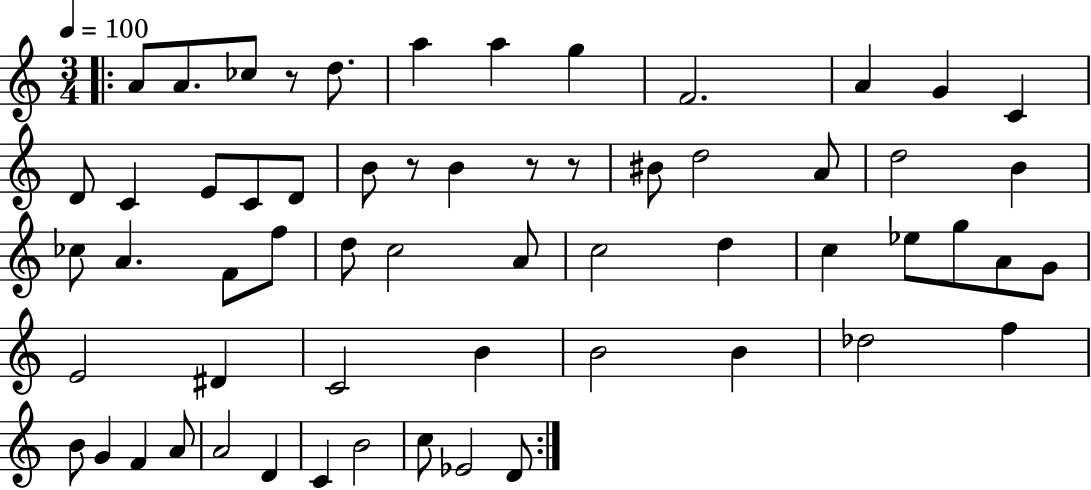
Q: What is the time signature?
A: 3/4